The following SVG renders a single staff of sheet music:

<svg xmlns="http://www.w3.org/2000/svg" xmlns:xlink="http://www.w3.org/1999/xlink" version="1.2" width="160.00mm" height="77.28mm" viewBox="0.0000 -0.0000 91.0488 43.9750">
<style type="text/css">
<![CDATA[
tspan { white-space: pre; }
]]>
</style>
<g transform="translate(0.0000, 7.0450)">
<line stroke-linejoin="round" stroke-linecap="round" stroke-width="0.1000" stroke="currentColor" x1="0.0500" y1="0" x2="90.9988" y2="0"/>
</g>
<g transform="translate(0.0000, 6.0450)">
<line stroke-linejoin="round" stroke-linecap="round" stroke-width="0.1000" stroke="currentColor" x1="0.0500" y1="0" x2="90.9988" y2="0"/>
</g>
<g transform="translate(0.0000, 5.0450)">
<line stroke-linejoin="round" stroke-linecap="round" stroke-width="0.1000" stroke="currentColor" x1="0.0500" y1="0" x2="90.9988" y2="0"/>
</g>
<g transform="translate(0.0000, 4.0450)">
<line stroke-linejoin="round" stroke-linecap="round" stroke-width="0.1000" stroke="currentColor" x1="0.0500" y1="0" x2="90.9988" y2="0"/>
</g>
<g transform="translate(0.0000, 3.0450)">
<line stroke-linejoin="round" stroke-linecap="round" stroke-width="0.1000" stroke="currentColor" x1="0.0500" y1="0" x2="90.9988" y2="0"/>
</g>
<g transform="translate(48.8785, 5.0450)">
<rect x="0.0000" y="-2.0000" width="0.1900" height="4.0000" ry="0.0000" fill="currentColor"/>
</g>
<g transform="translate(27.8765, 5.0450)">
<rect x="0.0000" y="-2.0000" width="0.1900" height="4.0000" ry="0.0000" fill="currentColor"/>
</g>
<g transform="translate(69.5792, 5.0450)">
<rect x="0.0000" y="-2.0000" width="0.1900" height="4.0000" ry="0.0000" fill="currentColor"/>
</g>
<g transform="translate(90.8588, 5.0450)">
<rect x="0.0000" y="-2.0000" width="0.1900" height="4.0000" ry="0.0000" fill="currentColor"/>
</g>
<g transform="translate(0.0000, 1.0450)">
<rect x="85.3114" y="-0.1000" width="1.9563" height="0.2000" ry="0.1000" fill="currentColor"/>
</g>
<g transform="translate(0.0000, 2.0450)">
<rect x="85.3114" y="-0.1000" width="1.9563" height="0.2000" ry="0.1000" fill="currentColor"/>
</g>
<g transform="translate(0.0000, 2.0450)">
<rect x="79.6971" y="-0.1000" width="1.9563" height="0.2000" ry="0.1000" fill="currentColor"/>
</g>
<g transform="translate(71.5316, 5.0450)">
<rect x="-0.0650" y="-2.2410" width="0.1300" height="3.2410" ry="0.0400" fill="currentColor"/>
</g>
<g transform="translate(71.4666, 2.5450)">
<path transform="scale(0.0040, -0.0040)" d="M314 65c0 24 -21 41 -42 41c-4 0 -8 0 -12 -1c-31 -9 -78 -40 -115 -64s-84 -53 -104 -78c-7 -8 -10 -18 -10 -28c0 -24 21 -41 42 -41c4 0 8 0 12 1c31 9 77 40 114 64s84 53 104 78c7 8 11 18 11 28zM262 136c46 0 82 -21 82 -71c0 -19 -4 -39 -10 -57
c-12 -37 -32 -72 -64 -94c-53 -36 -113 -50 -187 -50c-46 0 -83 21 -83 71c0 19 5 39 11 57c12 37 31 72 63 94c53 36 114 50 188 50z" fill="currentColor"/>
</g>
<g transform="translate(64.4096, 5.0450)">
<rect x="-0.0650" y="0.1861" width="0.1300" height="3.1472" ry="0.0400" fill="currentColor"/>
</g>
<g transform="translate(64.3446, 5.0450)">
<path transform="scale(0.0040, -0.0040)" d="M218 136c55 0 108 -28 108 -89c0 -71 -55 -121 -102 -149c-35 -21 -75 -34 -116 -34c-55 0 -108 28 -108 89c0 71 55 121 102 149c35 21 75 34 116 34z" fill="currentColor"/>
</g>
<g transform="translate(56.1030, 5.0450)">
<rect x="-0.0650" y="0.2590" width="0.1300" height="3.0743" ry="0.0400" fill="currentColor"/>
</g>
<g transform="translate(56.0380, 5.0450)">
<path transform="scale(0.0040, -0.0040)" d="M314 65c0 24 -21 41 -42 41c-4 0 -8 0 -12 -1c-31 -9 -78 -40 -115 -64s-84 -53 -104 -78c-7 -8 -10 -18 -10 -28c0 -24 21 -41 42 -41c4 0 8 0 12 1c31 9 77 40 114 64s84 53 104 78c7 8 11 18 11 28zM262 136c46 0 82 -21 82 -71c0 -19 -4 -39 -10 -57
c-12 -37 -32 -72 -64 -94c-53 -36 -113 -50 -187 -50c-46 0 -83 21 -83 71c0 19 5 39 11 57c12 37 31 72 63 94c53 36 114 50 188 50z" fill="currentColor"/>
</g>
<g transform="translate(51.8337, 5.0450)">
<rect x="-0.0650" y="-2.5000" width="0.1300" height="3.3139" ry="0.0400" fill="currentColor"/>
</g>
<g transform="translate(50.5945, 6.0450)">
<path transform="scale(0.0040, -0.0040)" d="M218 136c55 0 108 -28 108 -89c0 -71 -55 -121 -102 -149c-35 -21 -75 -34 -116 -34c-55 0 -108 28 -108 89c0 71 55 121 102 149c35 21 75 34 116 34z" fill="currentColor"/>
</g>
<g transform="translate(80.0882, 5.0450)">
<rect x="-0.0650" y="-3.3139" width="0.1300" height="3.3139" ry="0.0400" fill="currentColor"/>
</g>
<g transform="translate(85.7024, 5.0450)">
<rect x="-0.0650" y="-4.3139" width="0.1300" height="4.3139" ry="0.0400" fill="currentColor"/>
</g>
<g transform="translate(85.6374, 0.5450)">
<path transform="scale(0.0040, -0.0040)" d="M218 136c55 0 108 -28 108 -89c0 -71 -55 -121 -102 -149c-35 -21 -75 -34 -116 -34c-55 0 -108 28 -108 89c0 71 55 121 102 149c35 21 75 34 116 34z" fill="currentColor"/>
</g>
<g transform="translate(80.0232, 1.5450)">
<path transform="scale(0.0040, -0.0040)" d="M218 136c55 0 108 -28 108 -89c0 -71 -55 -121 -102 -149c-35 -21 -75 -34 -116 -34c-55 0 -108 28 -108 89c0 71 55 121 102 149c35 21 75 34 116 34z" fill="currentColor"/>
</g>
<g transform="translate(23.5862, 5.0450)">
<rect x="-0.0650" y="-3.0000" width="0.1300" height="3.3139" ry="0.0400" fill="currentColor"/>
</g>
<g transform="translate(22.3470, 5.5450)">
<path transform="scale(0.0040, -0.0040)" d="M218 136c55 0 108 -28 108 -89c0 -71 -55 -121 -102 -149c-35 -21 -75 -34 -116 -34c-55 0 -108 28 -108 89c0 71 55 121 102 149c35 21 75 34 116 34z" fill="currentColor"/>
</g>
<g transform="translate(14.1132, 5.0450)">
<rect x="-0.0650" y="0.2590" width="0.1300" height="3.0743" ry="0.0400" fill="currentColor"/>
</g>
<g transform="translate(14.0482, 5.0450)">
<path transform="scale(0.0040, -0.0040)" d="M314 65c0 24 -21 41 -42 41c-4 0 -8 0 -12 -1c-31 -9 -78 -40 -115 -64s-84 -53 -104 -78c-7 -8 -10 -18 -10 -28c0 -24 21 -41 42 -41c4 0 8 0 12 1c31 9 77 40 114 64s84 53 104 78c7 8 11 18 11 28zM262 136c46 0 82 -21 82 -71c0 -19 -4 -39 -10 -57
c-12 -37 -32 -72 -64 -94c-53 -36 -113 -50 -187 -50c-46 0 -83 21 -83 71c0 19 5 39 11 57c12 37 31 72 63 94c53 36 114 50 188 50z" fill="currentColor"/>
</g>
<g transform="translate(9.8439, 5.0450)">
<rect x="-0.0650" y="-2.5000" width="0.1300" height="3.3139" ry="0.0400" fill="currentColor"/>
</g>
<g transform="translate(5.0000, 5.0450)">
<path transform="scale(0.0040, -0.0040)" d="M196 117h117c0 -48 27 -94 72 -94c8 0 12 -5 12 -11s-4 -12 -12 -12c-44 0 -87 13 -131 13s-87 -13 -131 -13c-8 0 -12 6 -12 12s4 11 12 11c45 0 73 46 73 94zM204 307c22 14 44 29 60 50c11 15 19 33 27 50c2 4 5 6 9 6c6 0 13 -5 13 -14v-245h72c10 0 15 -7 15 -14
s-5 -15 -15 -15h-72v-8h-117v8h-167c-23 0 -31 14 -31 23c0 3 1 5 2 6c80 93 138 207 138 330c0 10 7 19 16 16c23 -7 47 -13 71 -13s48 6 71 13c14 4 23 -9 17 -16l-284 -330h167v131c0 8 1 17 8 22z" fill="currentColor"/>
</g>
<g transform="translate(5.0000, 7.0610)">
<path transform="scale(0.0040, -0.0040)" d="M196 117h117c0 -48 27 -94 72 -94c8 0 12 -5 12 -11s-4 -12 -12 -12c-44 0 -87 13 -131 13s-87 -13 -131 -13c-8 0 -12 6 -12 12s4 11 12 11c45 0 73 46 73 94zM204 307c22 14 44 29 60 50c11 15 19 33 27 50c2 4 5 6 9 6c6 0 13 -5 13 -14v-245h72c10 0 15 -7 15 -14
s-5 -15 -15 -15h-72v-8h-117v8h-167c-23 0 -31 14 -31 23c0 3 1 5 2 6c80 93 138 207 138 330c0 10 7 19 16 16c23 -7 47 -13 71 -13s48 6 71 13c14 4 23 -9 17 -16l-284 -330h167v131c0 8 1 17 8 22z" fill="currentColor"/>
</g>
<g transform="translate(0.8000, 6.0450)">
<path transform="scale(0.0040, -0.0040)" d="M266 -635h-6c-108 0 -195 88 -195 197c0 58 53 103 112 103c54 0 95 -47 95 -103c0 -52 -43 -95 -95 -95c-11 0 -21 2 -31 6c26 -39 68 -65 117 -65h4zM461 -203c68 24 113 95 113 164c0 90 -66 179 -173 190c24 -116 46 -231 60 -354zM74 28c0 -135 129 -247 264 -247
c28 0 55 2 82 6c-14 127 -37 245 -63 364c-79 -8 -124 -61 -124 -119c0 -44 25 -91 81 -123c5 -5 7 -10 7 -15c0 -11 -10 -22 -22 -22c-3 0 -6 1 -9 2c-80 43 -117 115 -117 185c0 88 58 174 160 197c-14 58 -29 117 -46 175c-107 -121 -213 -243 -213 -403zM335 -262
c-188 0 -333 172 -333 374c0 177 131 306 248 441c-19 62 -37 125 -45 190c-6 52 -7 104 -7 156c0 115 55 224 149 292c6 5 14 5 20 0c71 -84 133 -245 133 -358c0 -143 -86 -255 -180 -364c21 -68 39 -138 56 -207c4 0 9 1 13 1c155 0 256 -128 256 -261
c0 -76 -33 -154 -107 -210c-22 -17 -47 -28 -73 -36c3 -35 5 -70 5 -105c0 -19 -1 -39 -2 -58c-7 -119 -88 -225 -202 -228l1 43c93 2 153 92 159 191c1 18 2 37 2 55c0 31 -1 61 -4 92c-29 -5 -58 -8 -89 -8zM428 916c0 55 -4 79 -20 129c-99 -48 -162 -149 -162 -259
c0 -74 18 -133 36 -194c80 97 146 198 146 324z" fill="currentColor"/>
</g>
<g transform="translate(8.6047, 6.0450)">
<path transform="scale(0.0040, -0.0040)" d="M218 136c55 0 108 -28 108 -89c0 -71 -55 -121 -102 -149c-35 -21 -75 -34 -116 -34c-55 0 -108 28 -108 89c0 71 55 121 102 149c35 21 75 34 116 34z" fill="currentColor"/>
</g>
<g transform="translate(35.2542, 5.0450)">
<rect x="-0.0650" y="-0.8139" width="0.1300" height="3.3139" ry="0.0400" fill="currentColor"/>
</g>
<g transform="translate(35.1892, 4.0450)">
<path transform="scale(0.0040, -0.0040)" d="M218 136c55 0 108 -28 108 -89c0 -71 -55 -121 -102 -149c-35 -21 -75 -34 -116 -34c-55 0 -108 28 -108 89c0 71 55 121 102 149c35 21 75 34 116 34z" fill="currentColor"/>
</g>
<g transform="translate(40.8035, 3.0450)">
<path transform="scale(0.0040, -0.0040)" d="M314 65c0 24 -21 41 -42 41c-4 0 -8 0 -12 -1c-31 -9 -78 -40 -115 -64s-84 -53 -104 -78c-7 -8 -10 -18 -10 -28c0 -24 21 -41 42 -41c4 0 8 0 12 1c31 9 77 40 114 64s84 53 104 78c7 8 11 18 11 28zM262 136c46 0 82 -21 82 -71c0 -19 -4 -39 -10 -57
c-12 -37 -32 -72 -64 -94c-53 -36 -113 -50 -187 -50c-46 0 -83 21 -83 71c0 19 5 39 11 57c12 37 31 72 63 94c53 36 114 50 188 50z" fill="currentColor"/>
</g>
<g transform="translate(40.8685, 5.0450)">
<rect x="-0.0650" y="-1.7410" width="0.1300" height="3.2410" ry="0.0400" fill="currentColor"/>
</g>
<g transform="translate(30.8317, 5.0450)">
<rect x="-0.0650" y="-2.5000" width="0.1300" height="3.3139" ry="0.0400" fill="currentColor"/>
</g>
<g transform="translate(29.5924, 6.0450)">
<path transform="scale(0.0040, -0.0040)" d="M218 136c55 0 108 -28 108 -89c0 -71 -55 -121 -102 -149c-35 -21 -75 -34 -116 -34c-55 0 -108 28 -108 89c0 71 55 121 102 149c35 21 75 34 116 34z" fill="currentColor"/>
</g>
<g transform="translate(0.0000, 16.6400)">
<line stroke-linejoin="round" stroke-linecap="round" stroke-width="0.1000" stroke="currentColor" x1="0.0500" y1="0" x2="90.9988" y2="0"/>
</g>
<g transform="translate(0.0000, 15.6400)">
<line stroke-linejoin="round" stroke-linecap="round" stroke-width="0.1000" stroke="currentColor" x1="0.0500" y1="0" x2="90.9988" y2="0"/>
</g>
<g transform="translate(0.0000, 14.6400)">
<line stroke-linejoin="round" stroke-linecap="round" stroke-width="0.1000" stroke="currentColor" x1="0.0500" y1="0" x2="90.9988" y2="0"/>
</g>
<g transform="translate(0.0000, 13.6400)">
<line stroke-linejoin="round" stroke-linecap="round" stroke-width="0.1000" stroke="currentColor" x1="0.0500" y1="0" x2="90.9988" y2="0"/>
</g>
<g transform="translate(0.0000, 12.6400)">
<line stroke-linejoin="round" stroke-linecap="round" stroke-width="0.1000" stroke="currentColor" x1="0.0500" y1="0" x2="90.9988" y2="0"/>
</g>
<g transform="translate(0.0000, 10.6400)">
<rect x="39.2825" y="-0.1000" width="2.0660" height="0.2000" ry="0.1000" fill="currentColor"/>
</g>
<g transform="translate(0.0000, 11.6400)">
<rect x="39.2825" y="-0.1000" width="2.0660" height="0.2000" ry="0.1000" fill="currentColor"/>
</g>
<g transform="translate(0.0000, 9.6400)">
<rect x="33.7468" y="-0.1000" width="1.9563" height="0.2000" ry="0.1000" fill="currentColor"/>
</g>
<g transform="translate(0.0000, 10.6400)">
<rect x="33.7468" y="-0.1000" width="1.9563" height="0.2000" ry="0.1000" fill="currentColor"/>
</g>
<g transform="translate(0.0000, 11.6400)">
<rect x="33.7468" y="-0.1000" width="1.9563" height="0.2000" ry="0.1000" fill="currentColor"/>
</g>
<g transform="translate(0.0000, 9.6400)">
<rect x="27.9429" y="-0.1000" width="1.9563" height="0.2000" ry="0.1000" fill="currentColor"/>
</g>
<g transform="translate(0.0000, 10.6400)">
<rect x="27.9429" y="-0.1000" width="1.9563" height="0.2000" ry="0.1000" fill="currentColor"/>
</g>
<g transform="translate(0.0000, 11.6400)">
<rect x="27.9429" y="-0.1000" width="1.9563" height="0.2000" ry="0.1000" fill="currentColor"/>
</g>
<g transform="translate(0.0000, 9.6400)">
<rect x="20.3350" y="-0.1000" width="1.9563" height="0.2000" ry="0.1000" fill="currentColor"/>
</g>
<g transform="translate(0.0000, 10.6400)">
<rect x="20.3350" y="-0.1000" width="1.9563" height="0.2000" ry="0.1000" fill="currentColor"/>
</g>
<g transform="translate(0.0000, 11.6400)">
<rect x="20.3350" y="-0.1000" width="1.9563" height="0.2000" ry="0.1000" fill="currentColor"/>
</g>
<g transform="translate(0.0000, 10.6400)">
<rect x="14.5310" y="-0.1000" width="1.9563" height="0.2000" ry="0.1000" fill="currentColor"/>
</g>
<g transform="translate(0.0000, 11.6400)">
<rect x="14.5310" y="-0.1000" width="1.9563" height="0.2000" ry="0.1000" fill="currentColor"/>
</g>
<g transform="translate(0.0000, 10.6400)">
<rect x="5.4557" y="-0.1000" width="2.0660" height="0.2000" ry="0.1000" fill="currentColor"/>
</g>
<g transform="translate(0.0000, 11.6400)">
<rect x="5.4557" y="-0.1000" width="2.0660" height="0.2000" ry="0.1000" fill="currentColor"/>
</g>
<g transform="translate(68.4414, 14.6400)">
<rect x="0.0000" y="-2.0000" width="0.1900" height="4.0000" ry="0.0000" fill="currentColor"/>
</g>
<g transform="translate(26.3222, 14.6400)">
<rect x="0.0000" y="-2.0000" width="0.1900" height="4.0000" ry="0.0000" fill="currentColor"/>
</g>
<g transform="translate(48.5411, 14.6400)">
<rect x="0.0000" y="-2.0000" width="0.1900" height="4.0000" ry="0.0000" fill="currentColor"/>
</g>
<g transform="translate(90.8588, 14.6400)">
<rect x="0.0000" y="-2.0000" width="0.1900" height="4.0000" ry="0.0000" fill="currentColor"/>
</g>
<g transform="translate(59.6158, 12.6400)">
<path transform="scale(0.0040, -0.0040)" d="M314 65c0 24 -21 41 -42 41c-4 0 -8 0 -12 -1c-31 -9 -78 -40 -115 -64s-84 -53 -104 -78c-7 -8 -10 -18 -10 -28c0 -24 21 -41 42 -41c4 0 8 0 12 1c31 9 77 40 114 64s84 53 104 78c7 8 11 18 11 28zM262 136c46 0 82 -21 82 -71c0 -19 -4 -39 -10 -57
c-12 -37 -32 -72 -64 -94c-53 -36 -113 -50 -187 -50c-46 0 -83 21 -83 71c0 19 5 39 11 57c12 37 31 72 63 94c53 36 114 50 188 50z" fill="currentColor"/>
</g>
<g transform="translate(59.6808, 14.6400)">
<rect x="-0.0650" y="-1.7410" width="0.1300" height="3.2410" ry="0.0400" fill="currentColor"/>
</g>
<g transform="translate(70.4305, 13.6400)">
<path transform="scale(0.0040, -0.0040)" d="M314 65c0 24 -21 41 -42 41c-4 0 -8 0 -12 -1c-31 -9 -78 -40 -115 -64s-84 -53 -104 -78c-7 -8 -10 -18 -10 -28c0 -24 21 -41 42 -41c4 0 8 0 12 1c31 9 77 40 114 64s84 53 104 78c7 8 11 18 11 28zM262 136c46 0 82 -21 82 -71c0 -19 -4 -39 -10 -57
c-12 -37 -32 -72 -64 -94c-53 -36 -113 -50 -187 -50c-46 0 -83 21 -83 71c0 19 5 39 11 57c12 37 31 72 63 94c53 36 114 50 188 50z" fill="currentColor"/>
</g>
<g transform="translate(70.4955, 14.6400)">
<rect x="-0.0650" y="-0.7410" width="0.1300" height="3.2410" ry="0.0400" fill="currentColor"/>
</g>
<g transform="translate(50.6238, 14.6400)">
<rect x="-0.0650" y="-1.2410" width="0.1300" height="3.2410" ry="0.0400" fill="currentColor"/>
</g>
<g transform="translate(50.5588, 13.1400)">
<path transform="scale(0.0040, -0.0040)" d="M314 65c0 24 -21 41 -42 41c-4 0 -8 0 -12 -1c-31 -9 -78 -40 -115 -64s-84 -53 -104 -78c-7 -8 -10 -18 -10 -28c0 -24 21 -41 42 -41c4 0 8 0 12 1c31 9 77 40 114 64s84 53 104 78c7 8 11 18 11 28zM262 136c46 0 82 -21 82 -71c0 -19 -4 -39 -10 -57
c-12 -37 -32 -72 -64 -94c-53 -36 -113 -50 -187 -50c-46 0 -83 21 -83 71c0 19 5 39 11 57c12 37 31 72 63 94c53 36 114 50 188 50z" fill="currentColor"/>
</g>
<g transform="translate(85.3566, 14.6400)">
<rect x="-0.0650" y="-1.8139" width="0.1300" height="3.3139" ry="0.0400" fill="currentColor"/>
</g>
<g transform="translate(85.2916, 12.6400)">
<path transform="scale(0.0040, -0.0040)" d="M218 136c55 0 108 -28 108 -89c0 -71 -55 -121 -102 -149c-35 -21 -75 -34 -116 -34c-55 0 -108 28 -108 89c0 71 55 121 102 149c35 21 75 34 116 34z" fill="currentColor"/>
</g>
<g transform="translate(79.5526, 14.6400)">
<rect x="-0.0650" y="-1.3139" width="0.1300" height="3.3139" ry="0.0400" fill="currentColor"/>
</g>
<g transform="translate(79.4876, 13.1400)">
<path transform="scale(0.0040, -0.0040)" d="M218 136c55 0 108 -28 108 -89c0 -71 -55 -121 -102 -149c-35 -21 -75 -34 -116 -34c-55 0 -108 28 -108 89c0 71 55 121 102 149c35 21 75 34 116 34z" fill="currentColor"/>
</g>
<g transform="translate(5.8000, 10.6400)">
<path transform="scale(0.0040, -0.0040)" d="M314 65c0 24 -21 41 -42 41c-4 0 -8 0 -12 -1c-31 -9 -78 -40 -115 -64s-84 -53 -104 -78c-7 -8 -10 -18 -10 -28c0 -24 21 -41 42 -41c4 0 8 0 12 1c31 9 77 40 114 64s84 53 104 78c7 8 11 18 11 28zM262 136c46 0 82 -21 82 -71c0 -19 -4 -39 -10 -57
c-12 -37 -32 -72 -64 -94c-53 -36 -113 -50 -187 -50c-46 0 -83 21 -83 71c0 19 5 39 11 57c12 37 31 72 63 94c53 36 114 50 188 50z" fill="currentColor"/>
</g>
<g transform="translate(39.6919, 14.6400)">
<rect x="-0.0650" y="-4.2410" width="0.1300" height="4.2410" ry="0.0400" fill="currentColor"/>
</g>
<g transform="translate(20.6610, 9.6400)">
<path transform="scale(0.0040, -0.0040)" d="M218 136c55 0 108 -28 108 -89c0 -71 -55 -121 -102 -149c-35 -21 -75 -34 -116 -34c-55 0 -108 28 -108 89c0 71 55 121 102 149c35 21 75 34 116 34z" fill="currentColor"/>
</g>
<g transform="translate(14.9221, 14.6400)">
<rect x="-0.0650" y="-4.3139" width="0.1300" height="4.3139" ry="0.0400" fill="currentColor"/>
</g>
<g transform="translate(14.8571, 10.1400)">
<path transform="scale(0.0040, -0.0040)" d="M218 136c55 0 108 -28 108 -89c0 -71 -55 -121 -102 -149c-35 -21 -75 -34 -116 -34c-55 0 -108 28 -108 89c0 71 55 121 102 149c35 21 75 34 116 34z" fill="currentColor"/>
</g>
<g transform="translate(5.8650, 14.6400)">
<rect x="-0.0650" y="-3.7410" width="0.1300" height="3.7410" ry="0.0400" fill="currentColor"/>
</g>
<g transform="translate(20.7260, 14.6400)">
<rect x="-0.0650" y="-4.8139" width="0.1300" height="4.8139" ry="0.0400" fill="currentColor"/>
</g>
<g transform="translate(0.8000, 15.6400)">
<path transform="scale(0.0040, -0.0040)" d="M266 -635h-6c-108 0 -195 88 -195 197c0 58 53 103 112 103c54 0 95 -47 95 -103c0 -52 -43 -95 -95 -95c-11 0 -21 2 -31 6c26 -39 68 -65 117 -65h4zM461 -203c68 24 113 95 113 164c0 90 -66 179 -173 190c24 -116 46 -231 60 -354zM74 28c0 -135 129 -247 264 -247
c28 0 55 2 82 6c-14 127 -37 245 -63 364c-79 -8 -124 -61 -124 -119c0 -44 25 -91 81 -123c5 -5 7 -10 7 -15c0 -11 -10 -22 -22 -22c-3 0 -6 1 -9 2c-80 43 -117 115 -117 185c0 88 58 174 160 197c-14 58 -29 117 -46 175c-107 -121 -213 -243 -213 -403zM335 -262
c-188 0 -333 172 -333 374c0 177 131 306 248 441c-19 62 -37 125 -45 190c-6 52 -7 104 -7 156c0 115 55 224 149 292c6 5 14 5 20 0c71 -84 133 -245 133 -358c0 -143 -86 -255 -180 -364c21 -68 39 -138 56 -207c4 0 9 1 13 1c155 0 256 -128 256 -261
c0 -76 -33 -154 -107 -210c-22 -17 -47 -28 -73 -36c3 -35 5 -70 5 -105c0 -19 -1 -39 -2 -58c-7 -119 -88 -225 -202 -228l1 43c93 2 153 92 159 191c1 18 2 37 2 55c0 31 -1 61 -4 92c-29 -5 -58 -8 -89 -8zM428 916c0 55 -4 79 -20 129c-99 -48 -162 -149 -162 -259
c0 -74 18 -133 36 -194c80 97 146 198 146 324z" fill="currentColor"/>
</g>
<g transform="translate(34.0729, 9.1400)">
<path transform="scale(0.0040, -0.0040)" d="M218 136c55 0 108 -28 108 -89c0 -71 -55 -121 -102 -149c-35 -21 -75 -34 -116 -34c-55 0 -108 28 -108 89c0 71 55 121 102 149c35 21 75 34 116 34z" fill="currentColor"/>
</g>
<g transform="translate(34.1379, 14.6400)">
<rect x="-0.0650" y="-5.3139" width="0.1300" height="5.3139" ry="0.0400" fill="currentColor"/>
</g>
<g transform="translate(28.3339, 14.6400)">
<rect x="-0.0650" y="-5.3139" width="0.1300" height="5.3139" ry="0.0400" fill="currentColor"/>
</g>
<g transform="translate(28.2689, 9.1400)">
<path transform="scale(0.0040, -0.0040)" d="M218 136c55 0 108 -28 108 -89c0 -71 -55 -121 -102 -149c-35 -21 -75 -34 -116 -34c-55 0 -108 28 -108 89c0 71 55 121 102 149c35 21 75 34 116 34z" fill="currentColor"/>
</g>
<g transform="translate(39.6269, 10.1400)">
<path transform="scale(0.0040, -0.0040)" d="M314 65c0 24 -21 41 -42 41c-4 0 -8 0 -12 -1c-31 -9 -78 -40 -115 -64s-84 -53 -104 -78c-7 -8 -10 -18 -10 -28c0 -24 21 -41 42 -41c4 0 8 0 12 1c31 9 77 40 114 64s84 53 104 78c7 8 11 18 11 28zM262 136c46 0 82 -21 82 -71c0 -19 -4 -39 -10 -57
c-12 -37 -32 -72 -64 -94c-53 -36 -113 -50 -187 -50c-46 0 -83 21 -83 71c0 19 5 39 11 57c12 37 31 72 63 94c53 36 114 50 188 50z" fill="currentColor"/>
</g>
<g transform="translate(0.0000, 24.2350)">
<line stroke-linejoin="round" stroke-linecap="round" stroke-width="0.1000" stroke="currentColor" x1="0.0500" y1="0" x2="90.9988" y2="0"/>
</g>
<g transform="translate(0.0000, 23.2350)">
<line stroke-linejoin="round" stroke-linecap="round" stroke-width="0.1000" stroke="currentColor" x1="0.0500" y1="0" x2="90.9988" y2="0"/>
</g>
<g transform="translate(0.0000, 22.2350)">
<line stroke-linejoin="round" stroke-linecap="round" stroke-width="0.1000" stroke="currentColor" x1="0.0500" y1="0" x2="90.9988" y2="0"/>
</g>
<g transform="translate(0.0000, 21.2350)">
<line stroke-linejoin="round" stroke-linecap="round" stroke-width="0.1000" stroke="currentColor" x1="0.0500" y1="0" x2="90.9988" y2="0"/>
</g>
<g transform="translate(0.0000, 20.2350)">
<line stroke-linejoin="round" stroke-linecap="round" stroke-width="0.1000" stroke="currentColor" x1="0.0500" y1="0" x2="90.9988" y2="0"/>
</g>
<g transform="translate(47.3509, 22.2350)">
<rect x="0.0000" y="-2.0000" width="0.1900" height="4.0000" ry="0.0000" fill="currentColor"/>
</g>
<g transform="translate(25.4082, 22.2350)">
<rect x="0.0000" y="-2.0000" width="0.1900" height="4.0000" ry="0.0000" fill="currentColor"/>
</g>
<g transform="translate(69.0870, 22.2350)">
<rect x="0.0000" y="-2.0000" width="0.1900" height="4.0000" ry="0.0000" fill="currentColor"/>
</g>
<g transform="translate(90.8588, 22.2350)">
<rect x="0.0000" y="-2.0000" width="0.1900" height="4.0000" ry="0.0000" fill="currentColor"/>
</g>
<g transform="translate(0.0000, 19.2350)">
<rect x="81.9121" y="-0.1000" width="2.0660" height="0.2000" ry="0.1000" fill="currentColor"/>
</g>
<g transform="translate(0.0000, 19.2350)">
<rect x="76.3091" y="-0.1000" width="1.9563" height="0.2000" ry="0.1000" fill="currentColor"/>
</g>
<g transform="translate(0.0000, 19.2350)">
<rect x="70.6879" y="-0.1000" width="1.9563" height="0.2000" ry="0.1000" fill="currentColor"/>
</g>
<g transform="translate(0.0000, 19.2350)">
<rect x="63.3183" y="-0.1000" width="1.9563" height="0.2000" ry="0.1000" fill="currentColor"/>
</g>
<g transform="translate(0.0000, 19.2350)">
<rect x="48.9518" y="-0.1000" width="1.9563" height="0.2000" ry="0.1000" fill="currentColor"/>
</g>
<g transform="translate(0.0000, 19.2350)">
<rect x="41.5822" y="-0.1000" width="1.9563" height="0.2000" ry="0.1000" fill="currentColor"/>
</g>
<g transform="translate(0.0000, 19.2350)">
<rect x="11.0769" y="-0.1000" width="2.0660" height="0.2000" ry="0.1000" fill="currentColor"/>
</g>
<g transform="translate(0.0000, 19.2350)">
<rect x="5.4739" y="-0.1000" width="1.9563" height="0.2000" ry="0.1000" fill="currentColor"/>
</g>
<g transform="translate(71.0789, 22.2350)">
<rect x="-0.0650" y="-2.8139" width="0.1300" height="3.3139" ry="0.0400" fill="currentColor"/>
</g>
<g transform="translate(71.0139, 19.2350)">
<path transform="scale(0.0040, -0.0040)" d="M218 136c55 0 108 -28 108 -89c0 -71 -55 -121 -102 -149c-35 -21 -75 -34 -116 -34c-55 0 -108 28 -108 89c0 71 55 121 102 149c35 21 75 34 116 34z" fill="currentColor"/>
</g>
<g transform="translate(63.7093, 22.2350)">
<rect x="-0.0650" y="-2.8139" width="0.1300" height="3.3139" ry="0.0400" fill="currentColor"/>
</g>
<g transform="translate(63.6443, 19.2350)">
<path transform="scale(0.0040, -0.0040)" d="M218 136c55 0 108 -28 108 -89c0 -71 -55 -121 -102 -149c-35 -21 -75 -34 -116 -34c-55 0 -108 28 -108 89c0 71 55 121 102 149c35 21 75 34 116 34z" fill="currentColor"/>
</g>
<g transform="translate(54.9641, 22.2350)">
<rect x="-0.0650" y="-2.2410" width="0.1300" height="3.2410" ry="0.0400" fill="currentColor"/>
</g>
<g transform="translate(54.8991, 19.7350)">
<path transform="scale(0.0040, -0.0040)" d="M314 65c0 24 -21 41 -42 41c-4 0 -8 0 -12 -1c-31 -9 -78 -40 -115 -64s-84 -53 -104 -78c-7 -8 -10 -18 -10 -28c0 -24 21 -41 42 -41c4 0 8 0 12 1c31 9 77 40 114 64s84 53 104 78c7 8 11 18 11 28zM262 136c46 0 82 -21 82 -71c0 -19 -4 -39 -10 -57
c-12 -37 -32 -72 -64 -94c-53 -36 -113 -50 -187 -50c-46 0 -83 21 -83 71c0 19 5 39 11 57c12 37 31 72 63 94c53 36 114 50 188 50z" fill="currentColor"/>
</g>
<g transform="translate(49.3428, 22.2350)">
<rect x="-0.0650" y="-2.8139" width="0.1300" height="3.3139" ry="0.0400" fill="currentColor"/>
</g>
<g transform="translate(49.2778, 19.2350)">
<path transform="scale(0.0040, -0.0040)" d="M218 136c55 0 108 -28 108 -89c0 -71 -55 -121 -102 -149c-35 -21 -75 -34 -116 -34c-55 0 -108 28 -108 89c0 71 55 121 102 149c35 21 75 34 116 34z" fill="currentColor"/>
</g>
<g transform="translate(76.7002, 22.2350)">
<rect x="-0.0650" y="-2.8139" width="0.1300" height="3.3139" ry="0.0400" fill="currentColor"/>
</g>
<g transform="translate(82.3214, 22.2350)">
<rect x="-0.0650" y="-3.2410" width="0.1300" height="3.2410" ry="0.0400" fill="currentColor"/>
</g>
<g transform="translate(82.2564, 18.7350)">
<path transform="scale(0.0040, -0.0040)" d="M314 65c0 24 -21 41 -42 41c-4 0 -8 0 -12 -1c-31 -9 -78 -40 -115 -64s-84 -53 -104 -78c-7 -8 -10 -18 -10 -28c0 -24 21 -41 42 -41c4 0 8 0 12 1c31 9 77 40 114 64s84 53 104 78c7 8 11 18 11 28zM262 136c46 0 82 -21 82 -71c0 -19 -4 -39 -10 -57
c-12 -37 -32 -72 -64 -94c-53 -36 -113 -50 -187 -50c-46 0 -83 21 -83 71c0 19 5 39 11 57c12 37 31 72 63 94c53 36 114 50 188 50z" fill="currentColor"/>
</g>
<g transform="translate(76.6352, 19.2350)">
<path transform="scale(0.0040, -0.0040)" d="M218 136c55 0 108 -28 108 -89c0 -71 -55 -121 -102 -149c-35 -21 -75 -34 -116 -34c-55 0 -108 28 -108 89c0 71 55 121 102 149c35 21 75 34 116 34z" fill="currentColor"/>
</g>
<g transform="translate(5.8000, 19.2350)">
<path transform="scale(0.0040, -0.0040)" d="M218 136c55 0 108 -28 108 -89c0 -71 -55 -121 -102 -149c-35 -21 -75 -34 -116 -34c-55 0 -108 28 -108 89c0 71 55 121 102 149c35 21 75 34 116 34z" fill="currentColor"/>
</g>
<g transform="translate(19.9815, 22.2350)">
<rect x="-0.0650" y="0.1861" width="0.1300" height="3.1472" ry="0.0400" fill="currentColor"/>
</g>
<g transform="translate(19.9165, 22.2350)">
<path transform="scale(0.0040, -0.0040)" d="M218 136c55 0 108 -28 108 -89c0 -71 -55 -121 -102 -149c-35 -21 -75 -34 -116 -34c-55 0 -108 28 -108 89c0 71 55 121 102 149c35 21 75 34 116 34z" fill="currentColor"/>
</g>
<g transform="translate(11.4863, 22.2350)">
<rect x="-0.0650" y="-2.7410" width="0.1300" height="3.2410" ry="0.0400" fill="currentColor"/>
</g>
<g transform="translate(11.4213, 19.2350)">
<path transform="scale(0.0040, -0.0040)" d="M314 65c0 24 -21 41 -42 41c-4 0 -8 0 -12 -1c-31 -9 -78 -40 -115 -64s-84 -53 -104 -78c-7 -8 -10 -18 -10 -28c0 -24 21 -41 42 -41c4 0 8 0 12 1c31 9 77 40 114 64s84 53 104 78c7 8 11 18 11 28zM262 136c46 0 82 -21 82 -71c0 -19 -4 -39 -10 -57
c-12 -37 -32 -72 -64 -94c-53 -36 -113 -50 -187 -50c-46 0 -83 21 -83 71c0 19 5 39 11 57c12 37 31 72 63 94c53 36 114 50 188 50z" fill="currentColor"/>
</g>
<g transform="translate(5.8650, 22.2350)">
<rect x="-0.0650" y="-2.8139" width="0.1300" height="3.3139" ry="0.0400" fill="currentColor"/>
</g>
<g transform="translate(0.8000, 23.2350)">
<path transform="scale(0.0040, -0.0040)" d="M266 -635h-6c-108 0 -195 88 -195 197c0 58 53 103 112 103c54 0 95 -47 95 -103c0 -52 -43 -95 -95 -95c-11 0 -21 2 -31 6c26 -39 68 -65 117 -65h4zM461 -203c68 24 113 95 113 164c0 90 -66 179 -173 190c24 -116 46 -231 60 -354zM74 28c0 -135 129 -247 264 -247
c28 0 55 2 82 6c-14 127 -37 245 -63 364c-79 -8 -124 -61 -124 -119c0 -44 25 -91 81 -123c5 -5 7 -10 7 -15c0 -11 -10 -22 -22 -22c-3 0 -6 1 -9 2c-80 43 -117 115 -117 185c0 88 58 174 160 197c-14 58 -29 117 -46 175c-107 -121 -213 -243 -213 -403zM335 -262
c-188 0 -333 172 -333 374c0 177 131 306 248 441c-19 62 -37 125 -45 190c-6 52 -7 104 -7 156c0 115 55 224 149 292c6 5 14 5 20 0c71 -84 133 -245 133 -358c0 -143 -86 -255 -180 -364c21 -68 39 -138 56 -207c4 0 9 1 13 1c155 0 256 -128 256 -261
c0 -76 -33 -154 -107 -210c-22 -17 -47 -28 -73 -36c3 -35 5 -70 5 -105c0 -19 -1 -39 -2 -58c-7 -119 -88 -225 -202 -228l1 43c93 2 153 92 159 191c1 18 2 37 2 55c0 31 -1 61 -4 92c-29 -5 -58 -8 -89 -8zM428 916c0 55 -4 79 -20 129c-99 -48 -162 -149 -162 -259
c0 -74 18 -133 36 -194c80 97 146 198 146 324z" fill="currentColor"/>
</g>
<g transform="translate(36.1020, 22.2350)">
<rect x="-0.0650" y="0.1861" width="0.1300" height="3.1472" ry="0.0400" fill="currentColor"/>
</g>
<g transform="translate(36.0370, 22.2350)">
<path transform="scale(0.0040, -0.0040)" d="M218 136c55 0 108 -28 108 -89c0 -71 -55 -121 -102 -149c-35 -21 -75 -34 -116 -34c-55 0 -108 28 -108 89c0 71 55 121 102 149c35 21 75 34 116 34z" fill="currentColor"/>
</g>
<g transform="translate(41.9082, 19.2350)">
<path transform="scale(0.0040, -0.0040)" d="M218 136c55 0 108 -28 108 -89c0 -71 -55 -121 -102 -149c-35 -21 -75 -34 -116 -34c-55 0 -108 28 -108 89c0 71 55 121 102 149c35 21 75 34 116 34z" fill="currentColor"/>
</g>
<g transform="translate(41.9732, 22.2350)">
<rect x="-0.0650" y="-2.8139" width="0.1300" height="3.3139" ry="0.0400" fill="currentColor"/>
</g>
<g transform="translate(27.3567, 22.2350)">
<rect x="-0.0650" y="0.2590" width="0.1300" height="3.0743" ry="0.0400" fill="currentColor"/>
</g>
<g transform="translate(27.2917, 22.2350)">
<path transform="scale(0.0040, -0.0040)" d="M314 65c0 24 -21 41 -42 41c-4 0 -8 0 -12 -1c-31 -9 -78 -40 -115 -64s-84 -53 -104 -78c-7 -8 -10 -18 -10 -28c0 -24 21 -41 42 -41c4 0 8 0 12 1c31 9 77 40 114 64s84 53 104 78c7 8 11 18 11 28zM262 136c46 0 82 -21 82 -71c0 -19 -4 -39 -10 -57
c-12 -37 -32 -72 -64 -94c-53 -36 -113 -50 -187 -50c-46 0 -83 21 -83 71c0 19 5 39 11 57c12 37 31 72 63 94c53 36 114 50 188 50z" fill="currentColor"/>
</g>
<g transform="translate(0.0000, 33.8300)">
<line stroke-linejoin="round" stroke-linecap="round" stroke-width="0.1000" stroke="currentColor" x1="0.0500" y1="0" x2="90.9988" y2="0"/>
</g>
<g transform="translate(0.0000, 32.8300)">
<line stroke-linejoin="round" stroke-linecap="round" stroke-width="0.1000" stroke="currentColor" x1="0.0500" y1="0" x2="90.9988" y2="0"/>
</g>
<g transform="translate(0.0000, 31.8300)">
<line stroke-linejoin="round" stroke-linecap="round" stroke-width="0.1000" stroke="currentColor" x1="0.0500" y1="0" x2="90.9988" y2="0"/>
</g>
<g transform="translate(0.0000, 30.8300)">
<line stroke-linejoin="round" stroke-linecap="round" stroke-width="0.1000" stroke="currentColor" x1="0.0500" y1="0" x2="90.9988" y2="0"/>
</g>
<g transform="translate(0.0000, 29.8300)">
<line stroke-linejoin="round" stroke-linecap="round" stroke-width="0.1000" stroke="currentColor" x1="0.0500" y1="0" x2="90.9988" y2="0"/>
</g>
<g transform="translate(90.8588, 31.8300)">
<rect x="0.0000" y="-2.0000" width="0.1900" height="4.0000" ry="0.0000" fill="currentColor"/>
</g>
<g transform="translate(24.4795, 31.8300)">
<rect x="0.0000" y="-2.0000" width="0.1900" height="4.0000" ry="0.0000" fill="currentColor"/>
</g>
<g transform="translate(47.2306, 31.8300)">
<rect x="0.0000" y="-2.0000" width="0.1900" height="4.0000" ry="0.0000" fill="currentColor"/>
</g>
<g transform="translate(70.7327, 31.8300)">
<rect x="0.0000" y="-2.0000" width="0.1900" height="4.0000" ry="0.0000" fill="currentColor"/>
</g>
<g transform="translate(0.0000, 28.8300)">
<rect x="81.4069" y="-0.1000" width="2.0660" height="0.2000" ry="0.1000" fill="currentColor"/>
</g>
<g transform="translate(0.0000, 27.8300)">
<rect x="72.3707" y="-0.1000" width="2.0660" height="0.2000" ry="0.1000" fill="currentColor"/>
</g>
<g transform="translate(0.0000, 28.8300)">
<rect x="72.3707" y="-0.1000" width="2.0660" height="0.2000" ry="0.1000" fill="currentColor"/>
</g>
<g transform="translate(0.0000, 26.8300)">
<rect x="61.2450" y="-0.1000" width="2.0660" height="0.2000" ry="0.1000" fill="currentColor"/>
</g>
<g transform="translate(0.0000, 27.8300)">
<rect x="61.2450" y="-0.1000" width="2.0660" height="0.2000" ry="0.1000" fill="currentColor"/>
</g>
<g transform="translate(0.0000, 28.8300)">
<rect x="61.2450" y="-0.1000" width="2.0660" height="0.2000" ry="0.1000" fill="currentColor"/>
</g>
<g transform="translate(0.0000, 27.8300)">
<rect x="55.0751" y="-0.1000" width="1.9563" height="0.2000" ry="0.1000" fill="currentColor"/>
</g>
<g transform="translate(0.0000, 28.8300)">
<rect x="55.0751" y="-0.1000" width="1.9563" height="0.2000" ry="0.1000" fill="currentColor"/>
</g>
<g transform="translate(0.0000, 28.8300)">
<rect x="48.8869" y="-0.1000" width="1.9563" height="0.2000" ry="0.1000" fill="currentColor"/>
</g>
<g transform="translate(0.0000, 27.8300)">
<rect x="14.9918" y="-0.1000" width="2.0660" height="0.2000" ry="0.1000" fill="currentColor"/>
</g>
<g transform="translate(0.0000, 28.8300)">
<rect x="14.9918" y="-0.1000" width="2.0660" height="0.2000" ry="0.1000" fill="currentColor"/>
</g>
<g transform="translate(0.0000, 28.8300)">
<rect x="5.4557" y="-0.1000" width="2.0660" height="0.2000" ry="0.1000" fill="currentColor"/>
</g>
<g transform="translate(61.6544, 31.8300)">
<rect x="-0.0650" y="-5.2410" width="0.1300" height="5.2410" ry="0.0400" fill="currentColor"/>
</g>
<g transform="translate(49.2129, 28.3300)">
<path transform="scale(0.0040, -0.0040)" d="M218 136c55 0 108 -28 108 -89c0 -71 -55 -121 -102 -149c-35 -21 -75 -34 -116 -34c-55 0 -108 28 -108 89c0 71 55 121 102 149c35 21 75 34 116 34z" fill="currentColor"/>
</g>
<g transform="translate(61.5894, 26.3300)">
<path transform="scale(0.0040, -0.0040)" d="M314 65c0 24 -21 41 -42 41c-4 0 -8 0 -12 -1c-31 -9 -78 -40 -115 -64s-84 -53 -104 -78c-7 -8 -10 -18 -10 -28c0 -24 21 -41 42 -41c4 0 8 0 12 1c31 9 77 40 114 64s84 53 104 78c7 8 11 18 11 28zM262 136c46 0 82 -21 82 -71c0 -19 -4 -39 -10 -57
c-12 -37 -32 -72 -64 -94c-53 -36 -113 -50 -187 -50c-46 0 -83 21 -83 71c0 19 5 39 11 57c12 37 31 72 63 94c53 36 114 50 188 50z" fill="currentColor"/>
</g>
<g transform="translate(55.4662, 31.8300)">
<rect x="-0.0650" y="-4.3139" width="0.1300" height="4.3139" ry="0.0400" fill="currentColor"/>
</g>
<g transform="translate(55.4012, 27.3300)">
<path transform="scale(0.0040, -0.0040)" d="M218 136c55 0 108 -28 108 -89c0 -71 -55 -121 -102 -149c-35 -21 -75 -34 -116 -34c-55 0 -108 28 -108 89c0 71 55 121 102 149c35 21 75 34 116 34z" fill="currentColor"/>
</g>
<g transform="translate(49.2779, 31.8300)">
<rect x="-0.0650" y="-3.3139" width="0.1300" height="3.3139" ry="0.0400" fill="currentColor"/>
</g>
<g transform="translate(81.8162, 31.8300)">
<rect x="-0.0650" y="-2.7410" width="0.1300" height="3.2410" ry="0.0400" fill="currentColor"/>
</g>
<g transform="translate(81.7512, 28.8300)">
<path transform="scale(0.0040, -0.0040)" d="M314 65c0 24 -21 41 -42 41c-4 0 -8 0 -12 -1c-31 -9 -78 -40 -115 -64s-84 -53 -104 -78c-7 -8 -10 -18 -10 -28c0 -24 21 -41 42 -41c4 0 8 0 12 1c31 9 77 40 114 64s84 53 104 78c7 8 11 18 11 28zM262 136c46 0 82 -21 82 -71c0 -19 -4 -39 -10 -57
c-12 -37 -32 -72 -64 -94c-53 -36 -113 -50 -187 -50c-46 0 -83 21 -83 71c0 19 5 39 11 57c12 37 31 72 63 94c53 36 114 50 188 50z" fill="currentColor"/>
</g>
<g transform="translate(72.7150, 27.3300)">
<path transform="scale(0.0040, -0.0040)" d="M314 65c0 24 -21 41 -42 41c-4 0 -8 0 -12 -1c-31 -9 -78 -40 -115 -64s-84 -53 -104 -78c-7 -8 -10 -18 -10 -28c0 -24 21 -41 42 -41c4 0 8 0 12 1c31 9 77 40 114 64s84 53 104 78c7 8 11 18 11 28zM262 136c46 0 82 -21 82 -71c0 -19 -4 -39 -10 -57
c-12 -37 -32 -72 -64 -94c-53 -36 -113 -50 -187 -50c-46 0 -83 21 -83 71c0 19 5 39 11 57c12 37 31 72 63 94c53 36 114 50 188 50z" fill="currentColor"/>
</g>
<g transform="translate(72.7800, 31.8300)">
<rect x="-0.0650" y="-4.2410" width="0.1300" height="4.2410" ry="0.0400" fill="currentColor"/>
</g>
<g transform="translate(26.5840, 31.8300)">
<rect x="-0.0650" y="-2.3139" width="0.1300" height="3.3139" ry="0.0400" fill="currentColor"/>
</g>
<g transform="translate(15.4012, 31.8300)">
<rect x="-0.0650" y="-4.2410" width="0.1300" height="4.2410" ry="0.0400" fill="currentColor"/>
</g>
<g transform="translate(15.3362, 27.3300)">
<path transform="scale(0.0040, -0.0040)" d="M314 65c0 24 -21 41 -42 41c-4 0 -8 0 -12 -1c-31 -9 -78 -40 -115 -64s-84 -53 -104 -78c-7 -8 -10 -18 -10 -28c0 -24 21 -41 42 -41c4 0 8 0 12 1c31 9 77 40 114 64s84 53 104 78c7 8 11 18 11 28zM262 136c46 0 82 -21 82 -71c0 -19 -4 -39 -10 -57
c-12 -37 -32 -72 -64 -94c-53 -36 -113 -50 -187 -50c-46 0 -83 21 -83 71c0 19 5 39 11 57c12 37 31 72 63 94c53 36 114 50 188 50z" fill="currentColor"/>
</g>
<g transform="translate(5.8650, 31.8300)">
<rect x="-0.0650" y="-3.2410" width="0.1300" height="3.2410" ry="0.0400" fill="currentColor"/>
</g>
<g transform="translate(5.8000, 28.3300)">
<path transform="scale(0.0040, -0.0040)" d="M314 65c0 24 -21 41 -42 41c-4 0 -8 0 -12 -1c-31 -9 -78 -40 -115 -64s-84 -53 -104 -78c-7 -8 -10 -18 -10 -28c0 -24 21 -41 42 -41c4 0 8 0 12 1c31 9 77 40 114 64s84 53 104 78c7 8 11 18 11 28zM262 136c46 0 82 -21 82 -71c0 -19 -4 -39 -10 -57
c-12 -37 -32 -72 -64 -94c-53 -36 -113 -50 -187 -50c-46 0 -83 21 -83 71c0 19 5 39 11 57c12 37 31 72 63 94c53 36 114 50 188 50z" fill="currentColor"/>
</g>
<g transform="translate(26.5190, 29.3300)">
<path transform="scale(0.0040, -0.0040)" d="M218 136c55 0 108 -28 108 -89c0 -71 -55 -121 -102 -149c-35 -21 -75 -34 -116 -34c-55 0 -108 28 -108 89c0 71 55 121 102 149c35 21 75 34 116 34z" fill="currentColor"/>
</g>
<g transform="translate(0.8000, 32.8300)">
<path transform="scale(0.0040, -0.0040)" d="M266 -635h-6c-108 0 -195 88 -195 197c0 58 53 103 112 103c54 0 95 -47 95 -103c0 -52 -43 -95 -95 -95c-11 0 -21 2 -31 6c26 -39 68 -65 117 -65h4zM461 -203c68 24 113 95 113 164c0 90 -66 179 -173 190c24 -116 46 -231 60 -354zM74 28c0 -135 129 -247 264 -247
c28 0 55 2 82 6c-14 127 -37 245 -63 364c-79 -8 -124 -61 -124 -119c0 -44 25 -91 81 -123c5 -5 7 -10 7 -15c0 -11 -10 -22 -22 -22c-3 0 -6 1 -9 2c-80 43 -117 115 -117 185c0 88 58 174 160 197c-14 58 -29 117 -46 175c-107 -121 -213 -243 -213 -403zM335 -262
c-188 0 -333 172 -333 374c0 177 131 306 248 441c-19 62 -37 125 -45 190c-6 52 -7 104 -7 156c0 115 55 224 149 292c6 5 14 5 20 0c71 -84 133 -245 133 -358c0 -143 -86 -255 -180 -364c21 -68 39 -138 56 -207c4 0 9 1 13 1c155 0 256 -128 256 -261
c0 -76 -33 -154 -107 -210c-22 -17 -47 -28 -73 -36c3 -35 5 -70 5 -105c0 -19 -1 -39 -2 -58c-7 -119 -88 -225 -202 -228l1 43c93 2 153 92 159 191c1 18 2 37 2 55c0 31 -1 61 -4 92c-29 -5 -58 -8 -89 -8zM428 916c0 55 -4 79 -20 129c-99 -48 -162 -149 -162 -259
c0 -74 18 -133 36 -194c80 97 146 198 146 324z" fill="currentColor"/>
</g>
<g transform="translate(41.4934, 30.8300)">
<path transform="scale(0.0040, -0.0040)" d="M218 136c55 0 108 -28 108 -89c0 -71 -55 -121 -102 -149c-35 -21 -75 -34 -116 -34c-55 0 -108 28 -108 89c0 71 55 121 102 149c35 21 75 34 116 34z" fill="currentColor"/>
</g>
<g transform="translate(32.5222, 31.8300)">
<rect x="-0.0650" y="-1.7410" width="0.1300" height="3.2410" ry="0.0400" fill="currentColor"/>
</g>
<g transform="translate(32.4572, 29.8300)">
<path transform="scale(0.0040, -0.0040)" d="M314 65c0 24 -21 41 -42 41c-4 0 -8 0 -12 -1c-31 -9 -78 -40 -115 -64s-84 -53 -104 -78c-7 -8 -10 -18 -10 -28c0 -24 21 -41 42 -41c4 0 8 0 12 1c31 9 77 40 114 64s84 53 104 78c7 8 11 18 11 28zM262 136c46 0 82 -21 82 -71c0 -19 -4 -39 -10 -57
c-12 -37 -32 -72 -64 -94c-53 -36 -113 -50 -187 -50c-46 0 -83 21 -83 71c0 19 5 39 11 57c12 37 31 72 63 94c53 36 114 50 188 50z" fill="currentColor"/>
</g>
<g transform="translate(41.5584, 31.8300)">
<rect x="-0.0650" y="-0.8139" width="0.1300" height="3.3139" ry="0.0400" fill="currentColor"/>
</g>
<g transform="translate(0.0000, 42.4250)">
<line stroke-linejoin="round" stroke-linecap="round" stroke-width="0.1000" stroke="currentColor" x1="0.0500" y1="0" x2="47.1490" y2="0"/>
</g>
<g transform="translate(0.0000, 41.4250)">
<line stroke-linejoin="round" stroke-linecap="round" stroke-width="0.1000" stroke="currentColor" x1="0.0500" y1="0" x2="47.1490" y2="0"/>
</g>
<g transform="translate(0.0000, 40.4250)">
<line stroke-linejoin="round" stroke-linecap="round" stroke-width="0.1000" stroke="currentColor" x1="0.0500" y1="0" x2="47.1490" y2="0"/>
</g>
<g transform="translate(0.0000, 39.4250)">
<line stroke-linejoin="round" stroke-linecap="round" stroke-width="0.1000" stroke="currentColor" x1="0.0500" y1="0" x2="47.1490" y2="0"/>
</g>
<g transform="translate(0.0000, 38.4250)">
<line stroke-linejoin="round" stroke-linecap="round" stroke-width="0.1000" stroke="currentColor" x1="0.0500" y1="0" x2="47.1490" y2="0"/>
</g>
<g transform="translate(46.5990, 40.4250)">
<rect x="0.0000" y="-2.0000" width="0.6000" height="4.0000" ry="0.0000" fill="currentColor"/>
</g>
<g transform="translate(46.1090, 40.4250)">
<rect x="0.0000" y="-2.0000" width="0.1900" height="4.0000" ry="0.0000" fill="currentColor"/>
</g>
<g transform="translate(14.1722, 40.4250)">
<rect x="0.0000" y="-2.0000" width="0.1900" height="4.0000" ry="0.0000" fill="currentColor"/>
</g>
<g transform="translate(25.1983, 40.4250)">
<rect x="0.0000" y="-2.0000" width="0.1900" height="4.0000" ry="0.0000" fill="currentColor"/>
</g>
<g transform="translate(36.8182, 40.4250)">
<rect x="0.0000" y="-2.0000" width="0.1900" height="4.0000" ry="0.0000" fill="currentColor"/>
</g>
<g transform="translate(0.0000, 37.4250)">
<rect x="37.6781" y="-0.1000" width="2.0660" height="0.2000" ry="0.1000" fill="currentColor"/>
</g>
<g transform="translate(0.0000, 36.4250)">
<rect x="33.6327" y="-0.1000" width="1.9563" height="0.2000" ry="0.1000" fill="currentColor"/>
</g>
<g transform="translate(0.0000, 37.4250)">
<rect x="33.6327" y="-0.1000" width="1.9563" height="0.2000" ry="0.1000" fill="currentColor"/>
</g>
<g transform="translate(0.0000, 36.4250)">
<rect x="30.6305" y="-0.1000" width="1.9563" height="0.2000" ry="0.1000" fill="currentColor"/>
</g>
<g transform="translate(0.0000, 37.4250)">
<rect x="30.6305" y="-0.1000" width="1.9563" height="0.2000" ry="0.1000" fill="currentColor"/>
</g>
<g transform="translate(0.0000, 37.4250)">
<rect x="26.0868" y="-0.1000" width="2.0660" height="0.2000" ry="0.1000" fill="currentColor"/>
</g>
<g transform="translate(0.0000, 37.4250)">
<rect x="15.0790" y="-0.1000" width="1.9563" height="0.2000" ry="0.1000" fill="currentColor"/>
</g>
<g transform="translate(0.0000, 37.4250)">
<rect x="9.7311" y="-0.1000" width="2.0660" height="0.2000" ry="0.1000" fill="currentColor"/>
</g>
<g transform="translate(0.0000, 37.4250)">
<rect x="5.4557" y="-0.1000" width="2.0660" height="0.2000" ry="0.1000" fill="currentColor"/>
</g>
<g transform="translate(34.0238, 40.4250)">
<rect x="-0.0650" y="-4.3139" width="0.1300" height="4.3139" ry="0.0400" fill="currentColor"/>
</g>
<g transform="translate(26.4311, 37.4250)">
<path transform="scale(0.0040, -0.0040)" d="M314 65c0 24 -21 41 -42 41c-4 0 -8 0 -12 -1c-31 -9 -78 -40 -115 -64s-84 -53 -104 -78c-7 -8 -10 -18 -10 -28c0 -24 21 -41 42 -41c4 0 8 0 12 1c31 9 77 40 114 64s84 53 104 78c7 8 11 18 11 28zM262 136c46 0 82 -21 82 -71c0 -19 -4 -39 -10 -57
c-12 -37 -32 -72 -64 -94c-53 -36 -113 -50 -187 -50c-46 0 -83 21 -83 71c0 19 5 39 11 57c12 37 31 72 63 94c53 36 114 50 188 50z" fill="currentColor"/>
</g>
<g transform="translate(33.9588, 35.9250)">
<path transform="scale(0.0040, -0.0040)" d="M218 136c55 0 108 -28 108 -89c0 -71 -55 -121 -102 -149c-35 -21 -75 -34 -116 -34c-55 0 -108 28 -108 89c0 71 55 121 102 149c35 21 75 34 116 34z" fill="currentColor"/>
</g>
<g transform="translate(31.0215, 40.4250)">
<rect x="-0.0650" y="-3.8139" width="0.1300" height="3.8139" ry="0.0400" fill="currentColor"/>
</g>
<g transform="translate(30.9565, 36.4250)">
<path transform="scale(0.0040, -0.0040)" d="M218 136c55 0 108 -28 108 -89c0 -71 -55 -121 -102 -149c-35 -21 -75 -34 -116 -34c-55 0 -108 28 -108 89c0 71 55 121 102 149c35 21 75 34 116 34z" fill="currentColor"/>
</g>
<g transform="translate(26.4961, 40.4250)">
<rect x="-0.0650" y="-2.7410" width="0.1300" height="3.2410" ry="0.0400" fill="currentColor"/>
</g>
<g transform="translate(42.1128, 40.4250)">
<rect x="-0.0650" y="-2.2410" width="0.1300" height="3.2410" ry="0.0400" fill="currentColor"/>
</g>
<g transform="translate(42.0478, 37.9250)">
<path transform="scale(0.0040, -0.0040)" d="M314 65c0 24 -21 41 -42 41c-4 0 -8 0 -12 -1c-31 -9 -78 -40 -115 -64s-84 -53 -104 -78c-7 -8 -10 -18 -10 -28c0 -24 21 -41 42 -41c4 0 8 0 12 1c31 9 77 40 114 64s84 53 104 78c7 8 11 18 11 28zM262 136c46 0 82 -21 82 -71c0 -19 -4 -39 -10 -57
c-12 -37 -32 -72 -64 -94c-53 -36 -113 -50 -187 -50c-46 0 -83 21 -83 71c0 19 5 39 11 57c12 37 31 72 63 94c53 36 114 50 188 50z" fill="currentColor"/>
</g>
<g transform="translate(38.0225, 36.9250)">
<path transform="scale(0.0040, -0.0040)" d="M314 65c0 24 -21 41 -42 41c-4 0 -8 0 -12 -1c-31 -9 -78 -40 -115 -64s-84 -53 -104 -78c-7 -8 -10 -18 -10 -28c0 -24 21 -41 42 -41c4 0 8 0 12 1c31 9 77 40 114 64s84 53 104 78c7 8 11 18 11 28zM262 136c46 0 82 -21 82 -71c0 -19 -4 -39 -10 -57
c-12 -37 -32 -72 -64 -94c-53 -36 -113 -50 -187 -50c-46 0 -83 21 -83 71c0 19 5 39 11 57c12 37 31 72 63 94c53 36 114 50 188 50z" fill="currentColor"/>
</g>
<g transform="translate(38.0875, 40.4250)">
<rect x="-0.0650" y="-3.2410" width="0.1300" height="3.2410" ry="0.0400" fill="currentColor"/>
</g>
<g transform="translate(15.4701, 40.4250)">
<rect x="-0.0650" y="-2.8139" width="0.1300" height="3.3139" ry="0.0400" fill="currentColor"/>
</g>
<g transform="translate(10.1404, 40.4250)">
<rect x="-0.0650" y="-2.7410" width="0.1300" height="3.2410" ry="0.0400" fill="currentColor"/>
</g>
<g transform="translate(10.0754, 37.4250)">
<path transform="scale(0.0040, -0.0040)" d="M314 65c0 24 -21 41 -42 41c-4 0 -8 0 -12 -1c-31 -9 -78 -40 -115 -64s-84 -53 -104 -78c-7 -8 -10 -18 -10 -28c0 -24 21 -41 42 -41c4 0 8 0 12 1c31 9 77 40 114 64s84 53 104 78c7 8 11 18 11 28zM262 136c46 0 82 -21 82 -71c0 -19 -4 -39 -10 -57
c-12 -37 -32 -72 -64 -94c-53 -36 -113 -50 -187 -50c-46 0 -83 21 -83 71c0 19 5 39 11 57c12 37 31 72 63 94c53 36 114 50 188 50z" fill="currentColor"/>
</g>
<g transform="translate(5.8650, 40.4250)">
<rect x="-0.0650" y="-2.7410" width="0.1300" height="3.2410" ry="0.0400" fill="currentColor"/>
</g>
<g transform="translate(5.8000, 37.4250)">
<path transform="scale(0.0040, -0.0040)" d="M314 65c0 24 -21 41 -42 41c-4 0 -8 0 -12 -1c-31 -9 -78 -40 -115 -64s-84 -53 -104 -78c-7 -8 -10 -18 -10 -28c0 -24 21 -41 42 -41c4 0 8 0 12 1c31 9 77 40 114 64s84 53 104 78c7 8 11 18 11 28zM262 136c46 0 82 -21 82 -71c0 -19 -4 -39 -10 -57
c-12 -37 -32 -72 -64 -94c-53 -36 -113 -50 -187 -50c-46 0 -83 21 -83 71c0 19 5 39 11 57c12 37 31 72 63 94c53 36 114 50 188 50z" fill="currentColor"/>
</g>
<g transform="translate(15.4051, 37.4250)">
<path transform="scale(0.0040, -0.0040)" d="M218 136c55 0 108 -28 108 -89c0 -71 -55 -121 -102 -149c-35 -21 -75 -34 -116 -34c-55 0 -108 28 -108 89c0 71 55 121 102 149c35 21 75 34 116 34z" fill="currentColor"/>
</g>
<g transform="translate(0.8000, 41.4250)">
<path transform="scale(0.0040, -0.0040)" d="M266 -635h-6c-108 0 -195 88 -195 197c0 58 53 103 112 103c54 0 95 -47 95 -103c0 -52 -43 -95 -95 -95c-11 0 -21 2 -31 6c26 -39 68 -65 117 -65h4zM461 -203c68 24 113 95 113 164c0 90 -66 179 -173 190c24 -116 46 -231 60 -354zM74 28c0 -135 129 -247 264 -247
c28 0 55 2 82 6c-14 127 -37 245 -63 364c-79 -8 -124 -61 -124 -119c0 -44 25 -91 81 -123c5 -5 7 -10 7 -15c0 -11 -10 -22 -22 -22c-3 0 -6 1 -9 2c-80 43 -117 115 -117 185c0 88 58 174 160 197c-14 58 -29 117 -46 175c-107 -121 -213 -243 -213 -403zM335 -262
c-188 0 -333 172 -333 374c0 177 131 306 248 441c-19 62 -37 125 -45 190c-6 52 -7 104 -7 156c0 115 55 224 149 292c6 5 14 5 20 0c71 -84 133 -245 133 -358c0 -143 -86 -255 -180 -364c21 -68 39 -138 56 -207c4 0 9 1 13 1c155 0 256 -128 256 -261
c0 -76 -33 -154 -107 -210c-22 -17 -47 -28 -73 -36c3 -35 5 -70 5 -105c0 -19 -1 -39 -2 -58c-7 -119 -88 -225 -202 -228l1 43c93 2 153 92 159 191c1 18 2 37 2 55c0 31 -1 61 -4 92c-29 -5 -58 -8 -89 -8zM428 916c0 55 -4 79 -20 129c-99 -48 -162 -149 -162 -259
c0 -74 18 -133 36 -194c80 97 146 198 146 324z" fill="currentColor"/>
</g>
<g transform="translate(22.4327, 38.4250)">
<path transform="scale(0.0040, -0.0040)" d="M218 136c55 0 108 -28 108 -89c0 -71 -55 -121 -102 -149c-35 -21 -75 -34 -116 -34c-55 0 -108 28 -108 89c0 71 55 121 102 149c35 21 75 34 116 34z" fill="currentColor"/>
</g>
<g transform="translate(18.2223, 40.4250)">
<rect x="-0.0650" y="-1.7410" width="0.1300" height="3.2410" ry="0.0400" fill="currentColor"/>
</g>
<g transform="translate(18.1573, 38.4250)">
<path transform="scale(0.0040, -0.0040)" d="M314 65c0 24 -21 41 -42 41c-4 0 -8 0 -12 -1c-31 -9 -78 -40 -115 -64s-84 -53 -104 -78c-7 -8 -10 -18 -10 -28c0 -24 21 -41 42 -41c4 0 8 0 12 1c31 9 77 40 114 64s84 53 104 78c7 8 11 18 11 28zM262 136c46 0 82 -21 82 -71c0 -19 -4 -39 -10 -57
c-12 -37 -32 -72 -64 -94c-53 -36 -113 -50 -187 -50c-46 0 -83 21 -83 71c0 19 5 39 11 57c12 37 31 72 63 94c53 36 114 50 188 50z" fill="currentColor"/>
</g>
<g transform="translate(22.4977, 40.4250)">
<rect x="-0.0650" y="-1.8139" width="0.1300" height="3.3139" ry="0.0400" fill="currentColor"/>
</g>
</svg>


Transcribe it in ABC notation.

X:1
T:
M:4/4
L:1/8
K:C
G2 B4 A2 | G2 d2 f4 | G2 B4 B2 | g4 b2 d'2 |
c'4 d'2 e'2 | f'2 f'2 d'4 | e4 f4 | d4 e2 f2 |
a2 a4 B2 | B4 B2 a2 | a2 g4 a2 | a2 a2 b4 |
b4 d'4 | g2 f4 d2 | b2 d'2 f'4 | d'4 a4 |
a4 a4 | a2 f4 f2 | a4 c'2 d'2 | b4 g4 |]